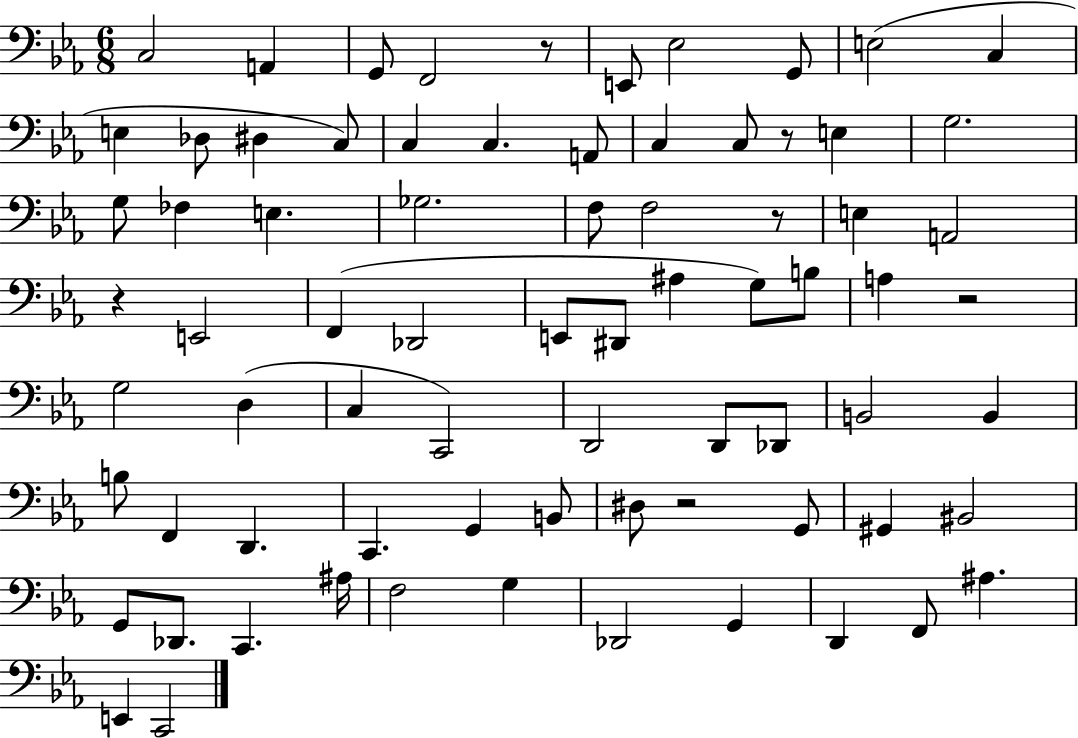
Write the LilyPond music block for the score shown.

{
  \clef bass
  \numericTimeSignature
  \time 6/8
  \key ees \major
  c2 a,4 | g,8 f,2 r8 | e,8 ees2 g,8 | e2( c4 | \break e4 des8 dis4 c8) | c4 c4. a,8 | c4 c8 r8 e4 | g2. | \break g8 fes4 e4. | ges2. | f8 f2 r8 | e4 a,2 | \break r4 e,2 | f,4( des,2 | e,8 dis,8 ais4 g8) b8 | a4 r2 | \break g2 d4( | c4 c,2) | d,2 d,8 des,8 | b,2 b,4 | \break b8 f,4 d,4. | c,4. g,4 b,8 | dis8 r2 g,8 | gis,4 bis,2 | \break g,8 des,8. c,4. ais16 | f2 g4 | des,2 g,4 | d,4 f,8 ais4. | \break e,4 c,2 | \bar "|."
}